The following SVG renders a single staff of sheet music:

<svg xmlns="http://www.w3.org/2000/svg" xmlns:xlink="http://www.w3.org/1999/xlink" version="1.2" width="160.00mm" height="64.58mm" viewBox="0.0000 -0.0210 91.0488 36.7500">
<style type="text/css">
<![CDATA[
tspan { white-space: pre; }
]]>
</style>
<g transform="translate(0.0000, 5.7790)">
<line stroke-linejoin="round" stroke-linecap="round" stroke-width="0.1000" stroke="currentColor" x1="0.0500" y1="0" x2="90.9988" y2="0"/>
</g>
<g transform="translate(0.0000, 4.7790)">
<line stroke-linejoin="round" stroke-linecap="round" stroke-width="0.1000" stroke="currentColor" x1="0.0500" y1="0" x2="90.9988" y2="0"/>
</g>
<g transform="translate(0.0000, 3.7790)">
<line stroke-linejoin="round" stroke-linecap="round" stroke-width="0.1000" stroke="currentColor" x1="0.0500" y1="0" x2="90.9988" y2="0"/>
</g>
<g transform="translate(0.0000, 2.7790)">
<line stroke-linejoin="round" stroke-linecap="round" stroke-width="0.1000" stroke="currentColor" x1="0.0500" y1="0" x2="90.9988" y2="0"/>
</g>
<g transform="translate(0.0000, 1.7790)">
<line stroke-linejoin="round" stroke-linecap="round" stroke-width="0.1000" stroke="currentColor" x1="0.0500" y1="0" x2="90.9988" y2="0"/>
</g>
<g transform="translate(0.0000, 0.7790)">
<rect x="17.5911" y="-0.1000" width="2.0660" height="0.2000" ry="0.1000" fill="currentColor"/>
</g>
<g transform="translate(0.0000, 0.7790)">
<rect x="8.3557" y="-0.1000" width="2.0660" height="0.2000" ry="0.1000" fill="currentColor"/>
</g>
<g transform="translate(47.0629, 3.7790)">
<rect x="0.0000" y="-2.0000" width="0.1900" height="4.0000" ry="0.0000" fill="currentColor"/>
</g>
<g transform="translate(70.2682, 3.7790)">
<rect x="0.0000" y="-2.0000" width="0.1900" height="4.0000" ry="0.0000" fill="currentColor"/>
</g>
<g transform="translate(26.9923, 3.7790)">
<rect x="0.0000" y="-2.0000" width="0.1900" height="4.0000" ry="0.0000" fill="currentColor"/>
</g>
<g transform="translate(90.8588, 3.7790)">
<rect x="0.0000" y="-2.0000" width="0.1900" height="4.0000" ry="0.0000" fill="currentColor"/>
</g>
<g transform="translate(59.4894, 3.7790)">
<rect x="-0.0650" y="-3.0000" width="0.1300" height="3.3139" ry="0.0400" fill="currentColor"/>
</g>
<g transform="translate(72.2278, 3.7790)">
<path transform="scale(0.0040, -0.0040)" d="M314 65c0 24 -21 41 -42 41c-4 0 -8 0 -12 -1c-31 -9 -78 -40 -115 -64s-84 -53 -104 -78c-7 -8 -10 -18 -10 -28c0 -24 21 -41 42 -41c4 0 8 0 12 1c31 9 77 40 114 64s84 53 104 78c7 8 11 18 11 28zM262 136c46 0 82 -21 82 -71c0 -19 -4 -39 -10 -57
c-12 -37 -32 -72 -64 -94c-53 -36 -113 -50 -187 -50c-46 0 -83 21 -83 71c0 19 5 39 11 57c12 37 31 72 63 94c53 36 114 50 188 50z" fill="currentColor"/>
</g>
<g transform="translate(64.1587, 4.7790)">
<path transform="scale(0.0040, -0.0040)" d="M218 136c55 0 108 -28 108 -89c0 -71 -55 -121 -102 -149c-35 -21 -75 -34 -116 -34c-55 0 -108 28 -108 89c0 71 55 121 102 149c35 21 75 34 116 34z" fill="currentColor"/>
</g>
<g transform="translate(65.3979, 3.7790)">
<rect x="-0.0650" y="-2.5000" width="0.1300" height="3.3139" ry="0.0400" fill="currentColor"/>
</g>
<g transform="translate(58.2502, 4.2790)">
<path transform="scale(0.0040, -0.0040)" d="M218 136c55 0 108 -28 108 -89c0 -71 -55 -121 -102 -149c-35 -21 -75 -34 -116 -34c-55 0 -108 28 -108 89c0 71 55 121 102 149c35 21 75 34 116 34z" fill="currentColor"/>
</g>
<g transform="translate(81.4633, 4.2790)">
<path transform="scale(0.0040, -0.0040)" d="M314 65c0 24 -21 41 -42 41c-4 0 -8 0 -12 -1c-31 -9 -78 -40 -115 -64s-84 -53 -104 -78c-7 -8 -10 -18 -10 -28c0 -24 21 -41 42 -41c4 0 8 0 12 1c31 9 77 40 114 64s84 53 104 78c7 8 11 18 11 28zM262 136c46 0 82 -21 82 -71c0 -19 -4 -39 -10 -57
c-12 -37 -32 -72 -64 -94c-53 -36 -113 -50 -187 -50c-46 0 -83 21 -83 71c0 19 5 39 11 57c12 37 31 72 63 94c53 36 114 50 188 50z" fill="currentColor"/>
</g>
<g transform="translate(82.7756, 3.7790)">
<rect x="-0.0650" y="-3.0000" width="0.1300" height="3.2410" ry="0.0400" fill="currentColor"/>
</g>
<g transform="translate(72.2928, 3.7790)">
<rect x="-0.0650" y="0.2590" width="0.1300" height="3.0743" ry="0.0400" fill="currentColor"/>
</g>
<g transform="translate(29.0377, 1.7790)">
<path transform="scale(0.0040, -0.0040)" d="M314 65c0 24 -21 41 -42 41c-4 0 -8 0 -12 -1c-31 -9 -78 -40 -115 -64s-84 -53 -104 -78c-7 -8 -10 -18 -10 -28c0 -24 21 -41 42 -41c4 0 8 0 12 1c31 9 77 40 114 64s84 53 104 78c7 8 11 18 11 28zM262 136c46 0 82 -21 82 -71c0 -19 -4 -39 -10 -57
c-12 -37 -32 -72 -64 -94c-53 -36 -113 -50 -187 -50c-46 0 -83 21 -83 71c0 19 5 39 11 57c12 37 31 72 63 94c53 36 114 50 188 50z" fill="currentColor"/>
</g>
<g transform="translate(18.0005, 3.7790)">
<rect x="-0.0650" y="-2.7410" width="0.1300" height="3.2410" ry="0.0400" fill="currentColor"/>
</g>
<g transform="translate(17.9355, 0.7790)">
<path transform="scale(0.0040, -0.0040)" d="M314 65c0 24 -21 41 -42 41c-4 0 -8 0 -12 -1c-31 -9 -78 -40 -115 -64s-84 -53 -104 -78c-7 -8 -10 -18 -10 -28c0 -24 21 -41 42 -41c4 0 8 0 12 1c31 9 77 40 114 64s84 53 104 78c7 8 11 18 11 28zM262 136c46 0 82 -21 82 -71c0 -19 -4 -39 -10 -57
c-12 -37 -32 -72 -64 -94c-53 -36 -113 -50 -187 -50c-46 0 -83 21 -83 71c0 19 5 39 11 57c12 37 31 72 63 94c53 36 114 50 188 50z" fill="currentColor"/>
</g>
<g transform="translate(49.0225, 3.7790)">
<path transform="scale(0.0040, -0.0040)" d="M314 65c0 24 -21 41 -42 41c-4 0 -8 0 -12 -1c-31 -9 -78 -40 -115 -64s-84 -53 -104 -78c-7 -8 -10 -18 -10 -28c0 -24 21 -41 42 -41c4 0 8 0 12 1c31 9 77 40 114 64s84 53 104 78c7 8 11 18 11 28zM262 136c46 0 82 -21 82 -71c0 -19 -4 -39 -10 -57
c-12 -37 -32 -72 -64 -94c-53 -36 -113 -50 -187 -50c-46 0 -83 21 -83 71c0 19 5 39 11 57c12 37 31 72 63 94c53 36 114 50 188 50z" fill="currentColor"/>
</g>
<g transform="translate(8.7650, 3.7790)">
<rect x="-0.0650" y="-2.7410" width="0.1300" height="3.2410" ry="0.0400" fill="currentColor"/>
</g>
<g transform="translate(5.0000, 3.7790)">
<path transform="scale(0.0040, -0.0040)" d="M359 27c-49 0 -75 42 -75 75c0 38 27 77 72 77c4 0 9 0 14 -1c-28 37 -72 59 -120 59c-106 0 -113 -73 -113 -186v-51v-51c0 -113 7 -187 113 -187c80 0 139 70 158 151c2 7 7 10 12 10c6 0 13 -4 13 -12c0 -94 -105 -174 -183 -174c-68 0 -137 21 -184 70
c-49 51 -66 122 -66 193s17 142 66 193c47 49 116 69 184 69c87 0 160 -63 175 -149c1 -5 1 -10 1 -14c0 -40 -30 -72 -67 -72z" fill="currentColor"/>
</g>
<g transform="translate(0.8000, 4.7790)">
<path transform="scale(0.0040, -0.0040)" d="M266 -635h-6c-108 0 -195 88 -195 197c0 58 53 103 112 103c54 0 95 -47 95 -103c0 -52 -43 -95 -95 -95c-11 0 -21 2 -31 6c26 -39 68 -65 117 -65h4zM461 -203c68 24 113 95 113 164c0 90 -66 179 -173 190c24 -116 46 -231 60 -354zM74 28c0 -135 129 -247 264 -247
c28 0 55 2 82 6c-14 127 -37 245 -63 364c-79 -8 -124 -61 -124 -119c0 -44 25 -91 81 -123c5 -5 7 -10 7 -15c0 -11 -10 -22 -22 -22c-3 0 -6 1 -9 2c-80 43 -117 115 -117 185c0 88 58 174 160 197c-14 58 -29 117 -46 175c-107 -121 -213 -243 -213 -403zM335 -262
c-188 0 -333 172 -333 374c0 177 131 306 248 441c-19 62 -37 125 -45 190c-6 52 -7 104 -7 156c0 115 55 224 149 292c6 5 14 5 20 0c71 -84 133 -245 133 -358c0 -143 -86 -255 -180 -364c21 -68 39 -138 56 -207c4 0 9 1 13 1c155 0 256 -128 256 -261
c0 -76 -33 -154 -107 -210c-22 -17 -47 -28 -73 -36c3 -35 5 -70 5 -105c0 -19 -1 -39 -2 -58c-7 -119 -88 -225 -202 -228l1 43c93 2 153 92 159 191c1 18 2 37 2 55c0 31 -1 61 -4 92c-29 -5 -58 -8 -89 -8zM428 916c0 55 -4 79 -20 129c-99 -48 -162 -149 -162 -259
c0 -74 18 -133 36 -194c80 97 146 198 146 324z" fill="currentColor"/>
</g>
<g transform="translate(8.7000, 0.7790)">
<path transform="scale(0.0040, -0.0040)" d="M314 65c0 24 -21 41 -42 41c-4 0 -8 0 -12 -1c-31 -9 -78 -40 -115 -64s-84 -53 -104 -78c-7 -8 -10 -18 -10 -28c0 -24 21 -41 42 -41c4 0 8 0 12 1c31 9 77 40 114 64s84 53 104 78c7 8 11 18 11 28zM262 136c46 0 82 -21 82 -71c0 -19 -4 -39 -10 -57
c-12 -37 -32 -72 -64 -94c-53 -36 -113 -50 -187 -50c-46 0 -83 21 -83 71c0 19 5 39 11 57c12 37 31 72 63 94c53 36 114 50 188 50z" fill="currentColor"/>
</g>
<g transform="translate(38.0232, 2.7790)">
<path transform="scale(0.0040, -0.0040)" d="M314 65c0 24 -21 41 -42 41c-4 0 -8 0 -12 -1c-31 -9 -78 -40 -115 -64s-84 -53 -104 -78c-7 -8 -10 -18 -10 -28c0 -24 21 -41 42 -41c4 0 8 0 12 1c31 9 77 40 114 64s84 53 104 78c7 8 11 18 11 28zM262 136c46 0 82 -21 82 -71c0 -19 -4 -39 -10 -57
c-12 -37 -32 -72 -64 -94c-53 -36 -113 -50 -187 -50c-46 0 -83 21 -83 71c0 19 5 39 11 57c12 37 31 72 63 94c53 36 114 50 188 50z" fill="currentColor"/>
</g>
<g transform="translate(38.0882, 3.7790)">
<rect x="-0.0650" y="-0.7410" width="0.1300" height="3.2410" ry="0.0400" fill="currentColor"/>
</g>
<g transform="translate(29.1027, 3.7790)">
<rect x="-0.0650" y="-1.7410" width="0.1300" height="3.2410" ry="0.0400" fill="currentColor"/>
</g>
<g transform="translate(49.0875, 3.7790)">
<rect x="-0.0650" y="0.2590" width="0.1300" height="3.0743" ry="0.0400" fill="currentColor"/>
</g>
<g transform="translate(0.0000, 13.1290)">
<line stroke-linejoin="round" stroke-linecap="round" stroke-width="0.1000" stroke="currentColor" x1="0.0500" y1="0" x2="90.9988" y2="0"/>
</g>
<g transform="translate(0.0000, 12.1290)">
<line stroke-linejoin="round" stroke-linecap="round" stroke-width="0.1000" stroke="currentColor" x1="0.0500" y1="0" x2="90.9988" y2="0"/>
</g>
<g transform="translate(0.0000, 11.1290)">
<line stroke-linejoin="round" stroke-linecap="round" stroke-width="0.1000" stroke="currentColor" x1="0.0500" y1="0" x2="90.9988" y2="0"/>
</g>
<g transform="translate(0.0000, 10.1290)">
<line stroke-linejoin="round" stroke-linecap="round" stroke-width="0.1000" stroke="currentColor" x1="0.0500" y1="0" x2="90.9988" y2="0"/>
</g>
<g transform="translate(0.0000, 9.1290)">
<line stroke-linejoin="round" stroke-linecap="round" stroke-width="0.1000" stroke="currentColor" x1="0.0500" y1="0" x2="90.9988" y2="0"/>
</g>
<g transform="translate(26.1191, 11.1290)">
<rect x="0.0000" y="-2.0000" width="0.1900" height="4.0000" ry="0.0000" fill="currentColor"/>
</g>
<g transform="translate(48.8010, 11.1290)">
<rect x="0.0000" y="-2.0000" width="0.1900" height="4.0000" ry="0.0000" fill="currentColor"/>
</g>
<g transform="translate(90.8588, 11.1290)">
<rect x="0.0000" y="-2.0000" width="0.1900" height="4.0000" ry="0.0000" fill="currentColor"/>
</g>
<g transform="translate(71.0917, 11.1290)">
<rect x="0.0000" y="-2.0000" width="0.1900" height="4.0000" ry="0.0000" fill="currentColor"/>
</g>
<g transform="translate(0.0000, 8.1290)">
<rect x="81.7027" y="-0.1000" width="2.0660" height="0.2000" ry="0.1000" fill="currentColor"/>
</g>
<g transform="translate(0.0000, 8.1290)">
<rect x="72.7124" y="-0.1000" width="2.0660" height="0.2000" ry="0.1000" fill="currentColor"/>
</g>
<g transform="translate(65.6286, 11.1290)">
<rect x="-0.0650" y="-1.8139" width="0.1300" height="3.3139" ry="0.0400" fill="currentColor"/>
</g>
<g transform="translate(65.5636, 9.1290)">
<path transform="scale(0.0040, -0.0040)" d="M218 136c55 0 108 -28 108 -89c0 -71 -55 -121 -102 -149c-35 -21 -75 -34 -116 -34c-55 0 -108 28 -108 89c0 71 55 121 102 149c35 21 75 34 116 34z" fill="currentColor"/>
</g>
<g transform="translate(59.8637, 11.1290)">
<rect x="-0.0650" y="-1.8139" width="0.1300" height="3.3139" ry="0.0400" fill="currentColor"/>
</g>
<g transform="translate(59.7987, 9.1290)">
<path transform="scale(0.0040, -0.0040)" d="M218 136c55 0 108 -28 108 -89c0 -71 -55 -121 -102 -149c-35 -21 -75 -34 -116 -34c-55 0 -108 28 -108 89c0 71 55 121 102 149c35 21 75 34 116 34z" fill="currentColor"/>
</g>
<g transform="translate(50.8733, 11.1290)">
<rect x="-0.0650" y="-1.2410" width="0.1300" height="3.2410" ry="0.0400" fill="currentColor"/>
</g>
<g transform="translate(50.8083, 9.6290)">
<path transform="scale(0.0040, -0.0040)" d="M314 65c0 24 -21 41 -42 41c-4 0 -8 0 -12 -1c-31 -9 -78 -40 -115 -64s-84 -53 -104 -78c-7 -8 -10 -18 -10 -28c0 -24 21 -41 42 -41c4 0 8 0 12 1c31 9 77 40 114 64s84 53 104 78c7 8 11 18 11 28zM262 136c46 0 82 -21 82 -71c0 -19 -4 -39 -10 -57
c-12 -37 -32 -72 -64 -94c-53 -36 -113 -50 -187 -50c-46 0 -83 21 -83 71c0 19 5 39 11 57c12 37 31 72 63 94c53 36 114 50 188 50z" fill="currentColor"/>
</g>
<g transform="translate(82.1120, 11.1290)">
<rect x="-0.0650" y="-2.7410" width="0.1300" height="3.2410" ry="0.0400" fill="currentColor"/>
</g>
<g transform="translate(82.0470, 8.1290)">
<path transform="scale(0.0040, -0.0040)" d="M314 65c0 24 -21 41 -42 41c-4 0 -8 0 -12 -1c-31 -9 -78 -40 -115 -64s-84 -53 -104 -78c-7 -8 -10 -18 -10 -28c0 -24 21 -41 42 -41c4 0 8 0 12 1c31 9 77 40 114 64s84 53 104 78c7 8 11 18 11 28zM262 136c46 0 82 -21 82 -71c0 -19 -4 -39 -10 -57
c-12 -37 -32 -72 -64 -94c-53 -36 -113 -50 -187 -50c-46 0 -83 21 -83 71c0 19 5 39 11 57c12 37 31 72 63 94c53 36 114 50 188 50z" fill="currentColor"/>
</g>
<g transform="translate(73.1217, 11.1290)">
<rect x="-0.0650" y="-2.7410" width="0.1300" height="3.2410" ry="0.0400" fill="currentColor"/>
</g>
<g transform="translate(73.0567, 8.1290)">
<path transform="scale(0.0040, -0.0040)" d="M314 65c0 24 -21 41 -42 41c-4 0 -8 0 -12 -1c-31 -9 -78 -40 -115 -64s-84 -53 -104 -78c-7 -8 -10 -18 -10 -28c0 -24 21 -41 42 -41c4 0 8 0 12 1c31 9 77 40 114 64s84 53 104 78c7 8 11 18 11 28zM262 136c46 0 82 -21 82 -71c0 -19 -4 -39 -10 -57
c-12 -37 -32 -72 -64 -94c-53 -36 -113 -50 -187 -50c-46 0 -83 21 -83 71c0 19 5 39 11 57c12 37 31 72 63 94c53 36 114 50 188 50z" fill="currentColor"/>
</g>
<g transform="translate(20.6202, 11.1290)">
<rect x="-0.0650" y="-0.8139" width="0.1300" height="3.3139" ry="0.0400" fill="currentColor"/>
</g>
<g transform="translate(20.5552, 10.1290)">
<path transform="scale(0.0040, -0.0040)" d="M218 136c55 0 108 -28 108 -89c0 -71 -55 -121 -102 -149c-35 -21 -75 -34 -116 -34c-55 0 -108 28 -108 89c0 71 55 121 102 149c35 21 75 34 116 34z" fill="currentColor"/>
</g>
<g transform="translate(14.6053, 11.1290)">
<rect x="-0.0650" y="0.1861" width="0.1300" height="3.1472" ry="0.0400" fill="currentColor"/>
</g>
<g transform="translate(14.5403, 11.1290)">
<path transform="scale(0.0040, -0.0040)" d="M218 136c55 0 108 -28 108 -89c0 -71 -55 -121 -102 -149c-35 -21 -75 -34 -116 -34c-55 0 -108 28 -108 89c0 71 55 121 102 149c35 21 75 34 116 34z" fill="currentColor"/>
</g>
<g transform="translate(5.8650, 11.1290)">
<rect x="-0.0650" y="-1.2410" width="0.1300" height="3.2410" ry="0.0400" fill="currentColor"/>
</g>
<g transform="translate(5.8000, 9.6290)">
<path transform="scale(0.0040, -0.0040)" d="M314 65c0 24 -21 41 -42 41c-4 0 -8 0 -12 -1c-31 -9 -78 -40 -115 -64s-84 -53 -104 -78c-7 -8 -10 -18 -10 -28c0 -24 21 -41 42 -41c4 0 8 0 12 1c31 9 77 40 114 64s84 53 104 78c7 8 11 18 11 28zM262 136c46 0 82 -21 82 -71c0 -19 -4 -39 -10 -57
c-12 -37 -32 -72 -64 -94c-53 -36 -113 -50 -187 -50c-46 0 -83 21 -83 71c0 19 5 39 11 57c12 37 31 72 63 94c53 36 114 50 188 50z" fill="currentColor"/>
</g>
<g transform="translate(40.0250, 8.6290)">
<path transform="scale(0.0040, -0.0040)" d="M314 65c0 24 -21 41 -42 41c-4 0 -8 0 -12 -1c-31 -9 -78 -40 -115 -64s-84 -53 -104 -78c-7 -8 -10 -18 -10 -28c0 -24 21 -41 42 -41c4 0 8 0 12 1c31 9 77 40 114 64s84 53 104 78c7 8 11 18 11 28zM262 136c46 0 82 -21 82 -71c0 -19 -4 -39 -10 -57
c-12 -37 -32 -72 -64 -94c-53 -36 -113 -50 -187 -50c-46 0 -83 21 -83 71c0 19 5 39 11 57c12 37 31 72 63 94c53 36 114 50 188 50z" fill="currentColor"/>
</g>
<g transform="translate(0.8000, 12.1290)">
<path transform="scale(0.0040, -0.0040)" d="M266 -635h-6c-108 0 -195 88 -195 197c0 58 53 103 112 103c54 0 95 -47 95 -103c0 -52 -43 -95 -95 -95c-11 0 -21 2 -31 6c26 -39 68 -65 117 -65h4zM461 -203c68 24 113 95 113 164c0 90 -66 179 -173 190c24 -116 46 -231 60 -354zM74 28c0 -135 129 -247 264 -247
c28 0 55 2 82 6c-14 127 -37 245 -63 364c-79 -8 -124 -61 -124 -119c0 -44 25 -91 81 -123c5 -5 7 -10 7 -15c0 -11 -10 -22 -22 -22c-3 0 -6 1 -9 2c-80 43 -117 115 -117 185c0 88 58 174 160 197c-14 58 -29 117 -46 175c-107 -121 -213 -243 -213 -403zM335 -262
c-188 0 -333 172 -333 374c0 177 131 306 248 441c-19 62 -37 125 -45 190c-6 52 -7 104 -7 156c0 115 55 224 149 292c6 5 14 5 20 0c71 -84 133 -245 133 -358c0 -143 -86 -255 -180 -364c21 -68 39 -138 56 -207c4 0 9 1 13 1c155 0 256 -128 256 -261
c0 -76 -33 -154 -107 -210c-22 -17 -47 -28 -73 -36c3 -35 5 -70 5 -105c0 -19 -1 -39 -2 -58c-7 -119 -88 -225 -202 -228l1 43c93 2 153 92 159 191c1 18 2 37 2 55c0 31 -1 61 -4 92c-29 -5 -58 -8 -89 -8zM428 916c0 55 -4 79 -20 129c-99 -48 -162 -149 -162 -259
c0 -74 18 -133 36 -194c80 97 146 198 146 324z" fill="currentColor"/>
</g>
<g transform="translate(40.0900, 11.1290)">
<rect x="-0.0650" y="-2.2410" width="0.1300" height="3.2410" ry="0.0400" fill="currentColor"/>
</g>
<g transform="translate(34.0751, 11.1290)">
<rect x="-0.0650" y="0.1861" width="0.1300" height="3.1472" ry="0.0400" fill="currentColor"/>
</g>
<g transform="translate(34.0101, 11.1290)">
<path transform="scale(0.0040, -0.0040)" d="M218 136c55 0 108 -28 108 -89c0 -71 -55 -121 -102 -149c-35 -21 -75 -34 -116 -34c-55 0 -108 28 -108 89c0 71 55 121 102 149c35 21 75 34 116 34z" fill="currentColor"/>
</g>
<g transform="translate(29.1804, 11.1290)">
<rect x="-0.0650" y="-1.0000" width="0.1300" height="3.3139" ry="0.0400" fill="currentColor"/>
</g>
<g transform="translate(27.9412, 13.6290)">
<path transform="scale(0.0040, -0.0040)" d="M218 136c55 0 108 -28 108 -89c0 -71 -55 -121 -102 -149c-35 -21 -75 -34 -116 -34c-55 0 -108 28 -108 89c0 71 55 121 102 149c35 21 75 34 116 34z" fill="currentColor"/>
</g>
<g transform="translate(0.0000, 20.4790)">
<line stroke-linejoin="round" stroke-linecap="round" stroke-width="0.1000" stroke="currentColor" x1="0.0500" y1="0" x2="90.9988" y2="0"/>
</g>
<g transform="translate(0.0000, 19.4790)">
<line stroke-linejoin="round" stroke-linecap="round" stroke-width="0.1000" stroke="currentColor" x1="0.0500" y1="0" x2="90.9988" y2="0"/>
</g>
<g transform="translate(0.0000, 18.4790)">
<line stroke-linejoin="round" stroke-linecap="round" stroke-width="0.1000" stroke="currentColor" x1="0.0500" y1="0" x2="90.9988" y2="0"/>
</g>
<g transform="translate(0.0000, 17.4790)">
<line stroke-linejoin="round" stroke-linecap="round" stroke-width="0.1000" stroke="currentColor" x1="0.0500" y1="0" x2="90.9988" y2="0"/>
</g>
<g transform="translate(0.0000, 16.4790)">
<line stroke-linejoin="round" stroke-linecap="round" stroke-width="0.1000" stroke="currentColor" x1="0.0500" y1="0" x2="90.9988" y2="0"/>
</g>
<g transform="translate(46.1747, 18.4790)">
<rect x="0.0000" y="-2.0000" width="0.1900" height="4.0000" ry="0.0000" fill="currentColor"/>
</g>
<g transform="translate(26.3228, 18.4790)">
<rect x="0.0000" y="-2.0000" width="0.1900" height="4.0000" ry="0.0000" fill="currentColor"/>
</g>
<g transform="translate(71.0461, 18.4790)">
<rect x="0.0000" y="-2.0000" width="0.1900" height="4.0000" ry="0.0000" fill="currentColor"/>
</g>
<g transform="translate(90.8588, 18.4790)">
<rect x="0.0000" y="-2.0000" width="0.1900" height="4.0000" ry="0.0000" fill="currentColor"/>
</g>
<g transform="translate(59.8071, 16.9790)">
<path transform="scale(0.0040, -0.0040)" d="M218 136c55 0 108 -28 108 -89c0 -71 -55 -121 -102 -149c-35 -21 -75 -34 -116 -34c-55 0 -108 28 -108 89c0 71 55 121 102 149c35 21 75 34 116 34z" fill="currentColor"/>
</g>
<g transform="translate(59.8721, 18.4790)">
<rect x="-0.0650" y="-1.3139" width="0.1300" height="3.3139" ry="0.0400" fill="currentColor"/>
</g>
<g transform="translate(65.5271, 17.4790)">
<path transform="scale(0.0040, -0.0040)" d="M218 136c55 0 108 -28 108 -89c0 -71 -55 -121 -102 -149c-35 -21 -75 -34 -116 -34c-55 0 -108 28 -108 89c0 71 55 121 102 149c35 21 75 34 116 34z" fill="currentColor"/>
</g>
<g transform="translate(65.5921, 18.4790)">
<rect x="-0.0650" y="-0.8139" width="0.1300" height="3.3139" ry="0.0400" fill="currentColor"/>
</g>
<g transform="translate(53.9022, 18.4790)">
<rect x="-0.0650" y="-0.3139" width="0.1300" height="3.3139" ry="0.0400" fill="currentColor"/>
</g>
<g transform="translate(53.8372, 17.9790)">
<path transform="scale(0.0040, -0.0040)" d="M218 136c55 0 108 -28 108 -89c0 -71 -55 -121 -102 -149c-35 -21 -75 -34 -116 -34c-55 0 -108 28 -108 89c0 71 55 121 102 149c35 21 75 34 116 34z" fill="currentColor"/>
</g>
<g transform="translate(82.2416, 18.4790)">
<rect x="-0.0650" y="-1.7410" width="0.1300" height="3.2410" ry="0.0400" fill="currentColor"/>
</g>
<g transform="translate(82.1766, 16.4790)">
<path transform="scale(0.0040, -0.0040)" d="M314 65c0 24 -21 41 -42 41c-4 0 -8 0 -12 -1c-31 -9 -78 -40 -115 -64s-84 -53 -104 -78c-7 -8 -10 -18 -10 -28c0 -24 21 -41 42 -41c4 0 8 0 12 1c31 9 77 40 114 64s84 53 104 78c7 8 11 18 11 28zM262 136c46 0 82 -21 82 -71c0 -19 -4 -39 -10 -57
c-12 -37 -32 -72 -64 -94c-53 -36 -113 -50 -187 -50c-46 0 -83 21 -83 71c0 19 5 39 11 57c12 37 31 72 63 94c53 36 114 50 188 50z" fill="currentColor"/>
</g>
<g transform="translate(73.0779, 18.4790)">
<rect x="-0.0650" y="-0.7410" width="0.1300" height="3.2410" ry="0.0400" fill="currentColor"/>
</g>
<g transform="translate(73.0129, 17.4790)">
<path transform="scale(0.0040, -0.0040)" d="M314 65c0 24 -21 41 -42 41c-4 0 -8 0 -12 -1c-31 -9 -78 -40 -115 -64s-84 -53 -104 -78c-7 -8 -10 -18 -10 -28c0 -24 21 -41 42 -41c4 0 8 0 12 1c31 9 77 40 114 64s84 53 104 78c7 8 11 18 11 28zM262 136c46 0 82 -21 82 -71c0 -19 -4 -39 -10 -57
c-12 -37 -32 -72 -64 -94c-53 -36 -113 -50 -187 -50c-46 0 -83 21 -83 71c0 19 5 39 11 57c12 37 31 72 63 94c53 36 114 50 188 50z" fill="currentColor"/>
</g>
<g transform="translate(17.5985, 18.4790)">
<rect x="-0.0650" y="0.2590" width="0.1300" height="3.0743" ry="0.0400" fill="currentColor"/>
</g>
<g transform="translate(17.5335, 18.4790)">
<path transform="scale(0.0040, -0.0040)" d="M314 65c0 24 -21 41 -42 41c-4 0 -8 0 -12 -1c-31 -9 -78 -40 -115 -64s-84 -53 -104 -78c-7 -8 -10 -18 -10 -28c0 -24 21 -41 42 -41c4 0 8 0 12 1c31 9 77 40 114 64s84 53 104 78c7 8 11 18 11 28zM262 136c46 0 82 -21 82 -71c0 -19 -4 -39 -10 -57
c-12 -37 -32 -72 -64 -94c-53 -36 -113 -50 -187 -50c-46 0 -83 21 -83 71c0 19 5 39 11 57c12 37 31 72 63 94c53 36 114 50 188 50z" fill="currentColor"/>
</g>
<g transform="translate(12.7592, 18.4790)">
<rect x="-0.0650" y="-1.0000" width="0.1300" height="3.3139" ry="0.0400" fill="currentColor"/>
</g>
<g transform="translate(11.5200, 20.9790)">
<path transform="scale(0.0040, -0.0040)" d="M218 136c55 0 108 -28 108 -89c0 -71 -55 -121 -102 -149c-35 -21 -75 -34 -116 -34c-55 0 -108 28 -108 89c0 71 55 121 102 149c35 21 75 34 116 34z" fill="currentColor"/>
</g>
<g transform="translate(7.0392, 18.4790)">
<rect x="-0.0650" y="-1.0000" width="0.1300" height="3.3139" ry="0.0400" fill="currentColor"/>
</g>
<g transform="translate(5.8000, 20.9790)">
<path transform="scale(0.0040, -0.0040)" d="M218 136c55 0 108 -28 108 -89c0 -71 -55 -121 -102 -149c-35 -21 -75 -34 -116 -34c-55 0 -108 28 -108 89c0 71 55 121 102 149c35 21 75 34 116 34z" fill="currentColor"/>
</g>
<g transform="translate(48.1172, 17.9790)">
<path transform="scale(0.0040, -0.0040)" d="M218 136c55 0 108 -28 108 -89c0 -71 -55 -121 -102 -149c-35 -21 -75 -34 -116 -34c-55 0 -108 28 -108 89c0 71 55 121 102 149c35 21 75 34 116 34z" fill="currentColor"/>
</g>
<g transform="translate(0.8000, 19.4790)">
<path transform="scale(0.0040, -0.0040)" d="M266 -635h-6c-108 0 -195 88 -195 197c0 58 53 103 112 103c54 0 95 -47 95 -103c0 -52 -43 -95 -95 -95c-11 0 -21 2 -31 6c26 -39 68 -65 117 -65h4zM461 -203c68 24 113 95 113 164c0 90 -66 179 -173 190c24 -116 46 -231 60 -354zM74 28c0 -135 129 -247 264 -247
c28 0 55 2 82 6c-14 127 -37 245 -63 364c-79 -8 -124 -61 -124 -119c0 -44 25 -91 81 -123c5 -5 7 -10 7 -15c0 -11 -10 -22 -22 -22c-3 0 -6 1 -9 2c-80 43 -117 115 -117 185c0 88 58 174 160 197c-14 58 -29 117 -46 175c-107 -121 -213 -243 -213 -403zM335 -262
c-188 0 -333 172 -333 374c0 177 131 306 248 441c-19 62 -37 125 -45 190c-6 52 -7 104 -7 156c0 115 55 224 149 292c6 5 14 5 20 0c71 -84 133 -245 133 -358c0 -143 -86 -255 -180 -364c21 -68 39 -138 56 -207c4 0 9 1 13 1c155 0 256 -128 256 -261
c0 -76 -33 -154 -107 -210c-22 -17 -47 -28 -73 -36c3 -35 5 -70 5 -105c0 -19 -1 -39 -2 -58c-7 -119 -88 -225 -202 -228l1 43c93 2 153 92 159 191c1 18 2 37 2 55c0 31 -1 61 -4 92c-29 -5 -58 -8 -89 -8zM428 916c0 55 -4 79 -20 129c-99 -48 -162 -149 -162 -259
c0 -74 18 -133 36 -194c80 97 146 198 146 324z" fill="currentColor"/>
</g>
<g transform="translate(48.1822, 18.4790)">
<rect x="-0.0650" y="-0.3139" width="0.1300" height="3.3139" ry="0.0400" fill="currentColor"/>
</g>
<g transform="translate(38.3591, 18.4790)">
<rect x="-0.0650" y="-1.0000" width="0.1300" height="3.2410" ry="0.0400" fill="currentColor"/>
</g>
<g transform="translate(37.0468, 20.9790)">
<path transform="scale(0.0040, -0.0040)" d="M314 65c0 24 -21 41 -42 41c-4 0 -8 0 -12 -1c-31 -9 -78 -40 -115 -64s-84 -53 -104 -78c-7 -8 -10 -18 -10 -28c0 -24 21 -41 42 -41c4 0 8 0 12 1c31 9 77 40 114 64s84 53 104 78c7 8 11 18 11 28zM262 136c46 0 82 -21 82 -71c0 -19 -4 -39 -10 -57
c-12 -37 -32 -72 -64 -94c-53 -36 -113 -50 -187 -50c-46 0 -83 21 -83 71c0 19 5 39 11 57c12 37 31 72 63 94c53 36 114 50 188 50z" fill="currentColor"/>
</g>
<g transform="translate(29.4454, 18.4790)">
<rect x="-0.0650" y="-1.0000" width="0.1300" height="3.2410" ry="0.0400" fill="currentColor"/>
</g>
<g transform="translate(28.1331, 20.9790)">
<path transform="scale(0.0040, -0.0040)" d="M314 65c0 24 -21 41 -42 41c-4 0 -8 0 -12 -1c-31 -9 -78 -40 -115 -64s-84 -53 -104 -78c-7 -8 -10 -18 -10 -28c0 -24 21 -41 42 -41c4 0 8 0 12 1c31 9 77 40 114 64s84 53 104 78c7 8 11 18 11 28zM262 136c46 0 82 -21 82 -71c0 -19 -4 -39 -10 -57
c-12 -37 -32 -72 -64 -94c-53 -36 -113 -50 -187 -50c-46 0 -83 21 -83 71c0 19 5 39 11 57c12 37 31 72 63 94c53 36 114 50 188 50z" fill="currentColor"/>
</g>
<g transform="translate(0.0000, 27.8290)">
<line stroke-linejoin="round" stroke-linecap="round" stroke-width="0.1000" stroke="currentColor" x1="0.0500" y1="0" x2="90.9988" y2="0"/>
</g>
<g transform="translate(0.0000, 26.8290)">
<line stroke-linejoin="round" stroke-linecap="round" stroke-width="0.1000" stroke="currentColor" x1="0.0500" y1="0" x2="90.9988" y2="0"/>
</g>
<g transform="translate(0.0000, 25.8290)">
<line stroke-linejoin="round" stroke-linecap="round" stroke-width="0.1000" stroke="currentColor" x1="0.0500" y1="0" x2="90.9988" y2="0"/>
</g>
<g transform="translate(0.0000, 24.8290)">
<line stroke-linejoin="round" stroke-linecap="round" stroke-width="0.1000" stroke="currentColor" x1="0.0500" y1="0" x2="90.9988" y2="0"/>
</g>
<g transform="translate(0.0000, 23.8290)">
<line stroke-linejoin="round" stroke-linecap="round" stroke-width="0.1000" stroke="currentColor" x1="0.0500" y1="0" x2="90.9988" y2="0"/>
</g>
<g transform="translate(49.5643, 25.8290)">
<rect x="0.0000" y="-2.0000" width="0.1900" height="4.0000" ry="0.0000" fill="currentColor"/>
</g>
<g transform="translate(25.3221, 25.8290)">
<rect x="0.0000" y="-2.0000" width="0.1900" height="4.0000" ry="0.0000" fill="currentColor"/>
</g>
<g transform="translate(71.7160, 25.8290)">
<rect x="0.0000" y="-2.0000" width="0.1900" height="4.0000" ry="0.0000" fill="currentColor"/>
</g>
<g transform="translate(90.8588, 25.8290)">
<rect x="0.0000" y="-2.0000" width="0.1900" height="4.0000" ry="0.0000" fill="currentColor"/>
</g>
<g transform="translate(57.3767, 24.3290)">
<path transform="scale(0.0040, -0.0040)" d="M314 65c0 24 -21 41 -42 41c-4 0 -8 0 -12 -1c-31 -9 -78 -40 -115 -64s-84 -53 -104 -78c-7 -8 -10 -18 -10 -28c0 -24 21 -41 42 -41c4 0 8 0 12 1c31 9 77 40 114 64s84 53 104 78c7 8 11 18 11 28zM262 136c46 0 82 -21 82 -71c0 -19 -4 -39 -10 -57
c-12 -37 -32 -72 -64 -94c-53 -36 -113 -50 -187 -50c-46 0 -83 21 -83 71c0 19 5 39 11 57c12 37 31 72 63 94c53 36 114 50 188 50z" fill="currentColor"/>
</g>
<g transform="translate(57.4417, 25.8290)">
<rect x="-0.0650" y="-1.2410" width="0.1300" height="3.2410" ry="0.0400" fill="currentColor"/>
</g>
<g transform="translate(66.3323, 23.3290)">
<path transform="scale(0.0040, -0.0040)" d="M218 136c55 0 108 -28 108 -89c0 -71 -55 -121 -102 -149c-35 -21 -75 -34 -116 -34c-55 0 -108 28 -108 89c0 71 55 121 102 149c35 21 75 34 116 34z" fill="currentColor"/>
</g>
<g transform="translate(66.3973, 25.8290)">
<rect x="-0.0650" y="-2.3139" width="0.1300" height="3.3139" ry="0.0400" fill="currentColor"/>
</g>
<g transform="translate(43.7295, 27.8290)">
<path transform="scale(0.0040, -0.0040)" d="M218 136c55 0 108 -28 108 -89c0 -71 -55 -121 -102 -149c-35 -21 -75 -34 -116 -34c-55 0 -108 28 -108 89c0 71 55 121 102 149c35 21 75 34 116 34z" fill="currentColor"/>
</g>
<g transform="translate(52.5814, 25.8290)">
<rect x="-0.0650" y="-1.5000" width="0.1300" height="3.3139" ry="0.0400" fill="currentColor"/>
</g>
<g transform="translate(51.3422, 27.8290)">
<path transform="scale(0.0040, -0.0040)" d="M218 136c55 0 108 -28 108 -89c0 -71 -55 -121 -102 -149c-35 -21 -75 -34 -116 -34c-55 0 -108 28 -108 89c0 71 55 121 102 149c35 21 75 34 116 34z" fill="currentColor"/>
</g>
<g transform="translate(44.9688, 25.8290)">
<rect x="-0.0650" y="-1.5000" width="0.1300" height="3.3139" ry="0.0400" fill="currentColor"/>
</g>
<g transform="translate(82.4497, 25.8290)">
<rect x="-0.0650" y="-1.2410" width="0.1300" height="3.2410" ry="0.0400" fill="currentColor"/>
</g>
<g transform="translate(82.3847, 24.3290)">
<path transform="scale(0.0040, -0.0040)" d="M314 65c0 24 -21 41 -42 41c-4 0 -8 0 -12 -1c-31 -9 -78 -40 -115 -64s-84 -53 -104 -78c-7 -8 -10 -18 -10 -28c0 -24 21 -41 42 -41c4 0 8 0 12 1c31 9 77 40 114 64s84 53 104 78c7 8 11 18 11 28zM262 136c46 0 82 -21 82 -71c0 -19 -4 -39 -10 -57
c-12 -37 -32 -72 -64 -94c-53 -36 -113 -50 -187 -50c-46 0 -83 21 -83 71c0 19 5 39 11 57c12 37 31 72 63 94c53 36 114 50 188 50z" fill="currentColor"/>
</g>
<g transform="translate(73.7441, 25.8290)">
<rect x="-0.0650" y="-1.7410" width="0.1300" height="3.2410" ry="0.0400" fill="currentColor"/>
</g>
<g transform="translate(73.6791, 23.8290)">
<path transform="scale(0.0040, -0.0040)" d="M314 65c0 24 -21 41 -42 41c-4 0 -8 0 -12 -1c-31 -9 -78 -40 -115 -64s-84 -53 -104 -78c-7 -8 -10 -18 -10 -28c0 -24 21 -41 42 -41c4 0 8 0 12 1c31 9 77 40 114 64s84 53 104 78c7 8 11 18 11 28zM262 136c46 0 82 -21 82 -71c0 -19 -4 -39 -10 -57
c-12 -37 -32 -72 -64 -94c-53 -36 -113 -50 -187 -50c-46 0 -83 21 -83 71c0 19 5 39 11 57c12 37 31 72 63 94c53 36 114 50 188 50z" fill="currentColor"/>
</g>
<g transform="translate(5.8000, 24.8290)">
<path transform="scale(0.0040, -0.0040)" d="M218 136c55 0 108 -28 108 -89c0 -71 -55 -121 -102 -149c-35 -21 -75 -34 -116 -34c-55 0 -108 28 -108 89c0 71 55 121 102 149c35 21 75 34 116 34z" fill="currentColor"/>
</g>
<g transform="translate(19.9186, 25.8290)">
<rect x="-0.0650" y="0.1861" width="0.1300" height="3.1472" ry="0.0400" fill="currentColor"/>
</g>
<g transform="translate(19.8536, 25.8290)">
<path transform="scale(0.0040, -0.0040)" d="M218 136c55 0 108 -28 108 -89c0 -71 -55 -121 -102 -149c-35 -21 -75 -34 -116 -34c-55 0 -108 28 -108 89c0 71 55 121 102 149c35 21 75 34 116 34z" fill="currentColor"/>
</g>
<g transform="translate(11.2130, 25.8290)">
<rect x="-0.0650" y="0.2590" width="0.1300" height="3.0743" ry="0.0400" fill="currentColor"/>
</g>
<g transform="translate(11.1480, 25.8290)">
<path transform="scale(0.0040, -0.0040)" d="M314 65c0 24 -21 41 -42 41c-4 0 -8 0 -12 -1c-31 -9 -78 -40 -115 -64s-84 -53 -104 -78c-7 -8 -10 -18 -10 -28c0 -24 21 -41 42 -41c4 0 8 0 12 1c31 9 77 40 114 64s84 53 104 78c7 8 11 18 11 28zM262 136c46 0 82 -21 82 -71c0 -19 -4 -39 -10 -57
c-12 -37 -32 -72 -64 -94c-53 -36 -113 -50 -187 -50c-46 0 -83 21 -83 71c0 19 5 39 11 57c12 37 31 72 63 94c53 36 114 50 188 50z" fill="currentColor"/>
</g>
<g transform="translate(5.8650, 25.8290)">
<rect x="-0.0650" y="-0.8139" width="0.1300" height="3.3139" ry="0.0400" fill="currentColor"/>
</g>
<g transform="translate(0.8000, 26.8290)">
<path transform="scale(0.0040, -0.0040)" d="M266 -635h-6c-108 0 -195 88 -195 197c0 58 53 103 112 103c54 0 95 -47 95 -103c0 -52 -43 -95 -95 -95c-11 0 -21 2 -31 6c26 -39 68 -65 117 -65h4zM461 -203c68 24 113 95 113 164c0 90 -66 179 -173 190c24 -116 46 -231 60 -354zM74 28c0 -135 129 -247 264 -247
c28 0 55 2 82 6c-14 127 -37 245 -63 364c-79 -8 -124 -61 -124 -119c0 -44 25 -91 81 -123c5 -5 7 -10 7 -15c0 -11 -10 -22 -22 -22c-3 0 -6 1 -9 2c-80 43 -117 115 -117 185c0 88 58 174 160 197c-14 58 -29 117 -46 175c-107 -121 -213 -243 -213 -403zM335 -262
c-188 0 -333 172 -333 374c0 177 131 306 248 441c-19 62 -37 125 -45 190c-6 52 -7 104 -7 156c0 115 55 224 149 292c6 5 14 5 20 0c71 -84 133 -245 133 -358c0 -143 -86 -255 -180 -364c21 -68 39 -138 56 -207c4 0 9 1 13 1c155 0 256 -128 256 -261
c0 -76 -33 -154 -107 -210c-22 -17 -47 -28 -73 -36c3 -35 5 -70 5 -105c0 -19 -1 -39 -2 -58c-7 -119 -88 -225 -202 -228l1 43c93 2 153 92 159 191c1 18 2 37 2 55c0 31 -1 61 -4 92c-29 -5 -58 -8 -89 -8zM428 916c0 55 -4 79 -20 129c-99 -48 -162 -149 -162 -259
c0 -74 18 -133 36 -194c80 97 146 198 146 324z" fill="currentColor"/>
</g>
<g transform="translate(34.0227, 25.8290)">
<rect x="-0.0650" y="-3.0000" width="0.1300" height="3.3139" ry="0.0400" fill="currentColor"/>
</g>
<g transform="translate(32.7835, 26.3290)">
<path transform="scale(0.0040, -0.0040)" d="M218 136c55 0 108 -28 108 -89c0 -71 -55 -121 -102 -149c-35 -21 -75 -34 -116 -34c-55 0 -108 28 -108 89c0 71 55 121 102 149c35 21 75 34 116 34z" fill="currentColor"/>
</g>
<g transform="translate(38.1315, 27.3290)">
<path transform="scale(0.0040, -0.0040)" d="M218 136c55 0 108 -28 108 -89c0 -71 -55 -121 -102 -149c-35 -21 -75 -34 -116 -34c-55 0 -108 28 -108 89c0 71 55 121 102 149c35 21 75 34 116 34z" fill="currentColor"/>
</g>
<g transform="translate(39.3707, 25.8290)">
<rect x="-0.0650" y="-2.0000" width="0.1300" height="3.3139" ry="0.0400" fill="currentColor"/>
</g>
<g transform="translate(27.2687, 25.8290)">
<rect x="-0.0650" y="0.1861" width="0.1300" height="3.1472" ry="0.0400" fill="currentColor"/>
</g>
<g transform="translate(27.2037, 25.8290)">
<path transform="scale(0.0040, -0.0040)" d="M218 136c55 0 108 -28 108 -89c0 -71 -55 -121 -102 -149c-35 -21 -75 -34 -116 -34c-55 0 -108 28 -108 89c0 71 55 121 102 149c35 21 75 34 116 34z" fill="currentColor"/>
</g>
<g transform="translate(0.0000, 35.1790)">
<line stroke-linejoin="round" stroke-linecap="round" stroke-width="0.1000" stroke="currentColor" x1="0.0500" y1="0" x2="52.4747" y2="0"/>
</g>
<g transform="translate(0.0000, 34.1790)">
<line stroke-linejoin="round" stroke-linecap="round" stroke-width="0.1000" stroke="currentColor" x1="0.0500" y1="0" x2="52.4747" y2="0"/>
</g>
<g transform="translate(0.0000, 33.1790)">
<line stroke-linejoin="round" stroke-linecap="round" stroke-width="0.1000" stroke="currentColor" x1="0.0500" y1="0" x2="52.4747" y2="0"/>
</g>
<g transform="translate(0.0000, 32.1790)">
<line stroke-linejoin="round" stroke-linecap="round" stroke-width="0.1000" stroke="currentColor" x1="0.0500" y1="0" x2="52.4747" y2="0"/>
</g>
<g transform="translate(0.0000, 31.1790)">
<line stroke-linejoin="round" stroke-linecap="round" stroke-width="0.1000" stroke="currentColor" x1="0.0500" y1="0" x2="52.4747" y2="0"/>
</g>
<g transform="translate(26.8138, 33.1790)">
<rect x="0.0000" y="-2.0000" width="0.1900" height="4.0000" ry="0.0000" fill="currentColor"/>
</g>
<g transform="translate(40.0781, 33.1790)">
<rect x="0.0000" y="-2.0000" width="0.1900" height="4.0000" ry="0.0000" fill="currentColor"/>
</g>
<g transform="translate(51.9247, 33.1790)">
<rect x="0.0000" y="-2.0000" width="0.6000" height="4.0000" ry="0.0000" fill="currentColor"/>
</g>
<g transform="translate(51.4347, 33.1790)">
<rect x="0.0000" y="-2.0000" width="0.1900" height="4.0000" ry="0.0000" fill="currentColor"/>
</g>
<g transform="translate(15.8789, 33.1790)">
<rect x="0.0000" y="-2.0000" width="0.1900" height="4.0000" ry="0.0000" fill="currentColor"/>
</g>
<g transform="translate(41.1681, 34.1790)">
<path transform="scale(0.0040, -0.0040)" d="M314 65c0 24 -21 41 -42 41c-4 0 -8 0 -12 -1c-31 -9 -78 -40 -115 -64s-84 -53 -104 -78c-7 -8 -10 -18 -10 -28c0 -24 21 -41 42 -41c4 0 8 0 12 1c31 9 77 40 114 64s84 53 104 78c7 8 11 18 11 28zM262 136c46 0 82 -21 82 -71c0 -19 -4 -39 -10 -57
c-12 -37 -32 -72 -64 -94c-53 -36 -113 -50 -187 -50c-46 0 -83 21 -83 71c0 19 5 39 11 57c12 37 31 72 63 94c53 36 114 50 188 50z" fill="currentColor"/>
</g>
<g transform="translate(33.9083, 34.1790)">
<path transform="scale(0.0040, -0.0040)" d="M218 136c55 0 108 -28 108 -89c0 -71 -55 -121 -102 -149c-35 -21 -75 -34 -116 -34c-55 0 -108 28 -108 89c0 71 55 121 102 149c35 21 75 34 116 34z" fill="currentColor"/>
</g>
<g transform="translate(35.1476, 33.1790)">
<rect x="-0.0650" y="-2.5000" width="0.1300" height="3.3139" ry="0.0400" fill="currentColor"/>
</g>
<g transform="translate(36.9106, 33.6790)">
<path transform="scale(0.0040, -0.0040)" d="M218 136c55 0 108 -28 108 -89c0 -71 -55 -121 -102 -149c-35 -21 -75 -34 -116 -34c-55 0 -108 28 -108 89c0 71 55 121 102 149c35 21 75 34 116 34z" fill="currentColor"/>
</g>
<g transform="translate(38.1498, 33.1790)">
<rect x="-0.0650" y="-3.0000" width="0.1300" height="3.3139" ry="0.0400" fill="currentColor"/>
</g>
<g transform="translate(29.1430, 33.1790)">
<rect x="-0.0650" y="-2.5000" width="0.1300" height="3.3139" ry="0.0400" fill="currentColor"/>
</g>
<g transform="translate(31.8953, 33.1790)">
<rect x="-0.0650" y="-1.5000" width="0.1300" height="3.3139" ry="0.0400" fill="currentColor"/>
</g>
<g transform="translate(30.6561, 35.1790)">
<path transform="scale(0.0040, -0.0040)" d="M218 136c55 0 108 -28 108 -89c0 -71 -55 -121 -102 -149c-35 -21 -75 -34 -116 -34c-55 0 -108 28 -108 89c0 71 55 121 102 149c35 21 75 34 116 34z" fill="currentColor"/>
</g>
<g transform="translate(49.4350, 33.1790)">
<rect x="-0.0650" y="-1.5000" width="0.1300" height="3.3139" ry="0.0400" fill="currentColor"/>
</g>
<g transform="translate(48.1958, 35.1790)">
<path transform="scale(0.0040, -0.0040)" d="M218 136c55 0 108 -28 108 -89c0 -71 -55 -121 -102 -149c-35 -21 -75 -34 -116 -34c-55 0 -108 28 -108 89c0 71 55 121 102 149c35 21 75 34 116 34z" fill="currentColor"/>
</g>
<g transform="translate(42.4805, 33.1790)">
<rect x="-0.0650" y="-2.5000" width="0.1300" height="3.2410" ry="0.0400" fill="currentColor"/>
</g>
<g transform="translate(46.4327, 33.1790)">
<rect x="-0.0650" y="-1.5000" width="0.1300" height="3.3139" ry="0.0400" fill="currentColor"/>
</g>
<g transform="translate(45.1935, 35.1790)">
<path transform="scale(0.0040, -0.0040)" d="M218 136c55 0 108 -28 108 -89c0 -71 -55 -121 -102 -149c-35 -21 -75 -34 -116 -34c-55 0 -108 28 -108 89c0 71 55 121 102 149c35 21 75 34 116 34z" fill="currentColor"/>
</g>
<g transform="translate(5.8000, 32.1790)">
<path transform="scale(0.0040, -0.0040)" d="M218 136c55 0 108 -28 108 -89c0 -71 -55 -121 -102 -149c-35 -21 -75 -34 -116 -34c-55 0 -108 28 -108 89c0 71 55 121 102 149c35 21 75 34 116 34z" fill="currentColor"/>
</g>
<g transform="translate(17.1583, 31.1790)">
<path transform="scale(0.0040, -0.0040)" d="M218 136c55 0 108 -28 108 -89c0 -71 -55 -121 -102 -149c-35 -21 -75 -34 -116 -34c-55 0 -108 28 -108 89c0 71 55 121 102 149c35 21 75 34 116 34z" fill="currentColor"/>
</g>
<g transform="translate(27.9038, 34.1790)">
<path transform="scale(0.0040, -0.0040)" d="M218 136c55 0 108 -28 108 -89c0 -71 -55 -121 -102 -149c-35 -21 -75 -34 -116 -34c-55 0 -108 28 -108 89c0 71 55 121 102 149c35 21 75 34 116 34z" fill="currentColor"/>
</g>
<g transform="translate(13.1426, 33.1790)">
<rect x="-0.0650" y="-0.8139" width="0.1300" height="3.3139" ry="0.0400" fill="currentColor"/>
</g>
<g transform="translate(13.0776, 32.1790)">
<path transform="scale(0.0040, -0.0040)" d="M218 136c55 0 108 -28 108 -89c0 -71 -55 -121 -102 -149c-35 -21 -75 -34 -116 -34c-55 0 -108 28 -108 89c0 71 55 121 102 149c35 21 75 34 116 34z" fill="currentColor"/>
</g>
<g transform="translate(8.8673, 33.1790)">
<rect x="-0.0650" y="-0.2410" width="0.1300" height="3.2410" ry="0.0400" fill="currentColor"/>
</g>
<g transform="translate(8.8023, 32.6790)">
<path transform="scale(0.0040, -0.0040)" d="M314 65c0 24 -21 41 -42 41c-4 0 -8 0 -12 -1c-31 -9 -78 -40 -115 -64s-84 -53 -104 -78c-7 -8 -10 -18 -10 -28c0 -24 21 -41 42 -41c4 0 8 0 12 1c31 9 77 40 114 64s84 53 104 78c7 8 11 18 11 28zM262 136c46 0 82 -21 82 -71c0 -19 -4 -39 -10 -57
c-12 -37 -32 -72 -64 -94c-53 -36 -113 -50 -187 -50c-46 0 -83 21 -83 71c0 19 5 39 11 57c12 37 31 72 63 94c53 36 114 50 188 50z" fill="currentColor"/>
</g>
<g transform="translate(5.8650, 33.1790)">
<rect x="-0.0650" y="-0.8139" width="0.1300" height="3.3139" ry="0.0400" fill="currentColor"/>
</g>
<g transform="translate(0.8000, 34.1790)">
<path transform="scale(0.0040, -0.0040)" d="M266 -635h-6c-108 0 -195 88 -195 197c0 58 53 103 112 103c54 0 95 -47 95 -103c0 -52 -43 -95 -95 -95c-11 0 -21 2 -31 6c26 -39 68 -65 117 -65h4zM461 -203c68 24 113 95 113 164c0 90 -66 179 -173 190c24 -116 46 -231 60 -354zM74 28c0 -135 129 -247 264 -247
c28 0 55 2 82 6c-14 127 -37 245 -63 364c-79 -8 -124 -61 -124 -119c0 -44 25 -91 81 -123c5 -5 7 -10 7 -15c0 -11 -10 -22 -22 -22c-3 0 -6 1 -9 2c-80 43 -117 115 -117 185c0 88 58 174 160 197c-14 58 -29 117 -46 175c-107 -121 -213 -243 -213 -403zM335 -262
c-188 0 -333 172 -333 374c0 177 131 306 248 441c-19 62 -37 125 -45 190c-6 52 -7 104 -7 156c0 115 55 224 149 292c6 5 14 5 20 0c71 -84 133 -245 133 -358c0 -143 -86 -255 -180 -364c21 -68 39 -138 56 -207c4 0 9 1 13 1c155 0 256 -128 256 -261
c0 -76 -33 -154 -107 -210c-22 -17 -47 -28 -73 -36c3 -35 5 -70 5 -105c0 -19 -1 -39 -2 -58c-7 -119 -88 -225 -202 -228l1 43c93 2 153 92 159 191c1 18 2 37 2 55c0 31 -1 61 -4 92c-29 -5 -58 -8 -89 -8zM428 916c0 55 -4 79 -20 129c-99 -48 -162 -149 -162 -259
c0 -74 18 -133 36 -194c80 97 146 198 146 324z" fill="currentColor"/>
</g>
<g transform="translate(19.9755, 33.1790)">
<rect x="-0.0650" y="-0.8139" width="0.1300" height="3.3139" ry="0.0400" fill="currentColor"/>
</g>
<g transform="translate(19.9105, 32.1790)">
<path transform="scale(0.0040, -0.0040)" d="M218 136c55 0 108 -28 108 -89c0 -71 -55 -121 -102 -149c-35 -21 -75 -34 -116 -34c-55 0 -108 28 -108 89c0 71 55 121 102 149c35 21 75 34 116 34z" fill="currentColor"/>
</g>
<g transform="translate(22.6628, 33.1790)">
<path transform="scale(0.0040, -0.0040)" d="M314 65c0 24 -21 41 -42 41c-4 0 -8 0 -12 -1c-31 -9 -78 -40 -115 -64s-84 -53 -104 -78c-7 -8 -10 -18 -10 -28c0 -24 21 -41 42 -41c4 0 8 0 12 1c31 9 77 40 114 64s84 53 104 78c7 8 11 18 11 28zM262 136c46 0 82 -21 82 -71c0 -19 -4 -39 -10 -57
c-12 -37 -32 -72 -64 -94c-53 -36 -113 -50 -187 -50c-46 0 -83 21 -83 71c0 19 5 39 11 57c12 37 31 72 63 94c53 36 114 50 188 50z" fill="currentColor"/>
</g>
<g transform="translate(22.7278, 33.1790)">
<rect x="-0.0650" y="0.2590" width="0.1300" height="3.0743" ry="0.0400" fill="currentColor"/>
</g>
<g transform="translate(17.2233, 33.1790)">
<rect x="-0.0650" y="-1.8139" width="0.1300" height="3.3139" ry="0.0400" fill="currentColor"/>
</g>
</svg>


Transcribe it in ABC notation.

X:1
T:
M:C
L:1/8
K:C
a4 a4 | f4 d4 | B4 A2 G2 | B4 A4 |
e4 B2 d2 | D2 B2 g4 | e4 f2 f2 | a4 a4 |
D2 D2 B4 | D4 D4 | c2 c2 e2 d2 | d4 f4 |
d2 B4 B2 | B2 A2 F2 E2 | E2 e4 g2 | f4 e4 |
d2 c4 d2 | f2 d2 B4 | G2 E2 G2 A2 | G4 E2 E2 |]